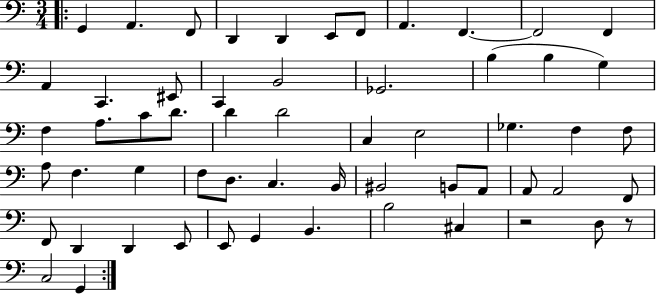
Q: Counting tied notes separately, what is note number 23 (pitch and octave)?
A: C4